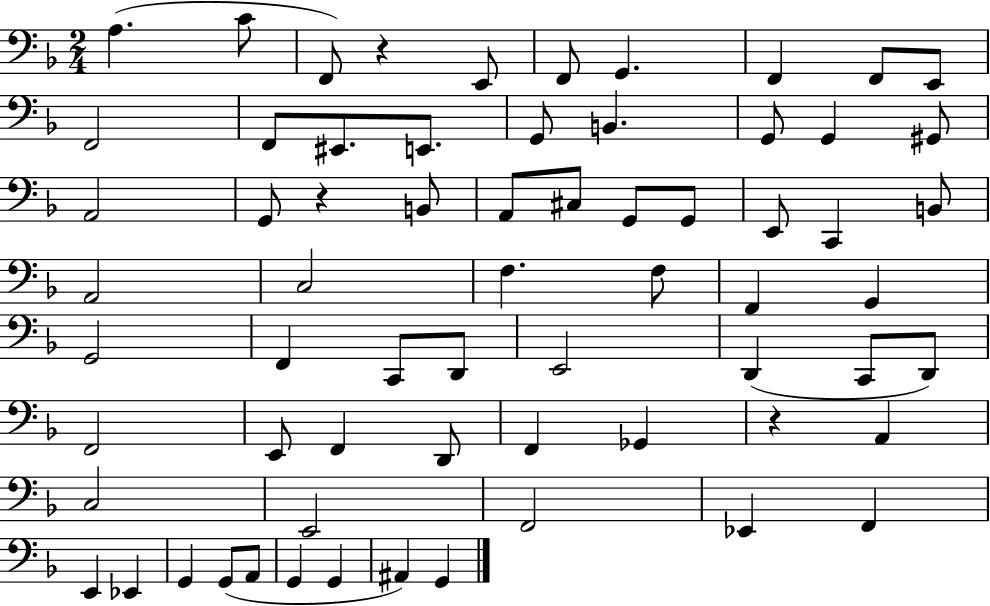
X:1
T:
M:2/4
L:1/8
K:F clef=bass
(A,3 C | F,,) z2 E,, | F,, G,,3 | F,,2 F,, E,, |
F,,4 | F,, ^E,,3/2 =E,,3/2 | G,, =B,,3 | G,, G,,2 ^G,, |
A,,4 | G,, z2 =B,, | A,, ^C, G,, G,, | E,, C,,2 =B,, |
A,,4 | C,4 | F,3 F, | F,,2 G,,2 |
G,,4 | F,,2 C,, D,, | E,,4 | (D,,2 C,, D,,) |
F,,4 | E,, F,,2 D,, | F,,2 _G,,2 | z2 A,,2 |
C,4 | E,,4 | F,,4 | _E,,2 F,,2 |
E,,2 _E,,2 | G,,2 (G,, A,, | G,,2 G,,2 | ^A,,2) G,,2 |]